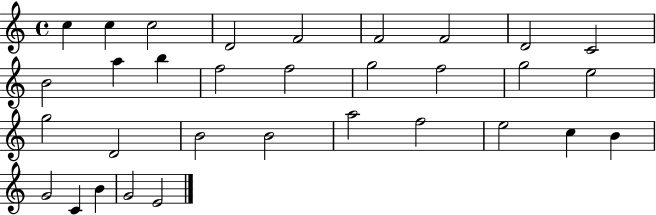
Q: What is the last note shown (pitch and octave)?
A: E4